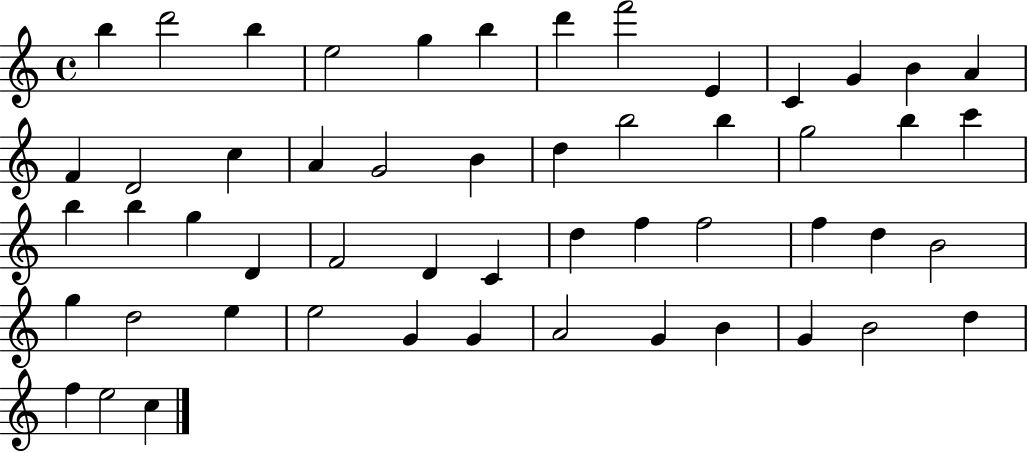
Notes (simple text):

B5/q D6/h B5/q E5/h G5/q B5/q D6/q F6/h E4/q C4/q G4/q B4/q A4/q F4/q D4/h C5/q A4/q G4/h B4/q D5/q B5/h B5/q G5/h B5/q C6/q B5/q B5/q G5/q D4/q F4/h D4/q C4/q D5/q F5/q F5/h F5/q D5/q B4/h G5/q D5/h E5/q E5/h G4/q G4/q A4/h G4/q B4/q G4/q B4/h D5/q F5/q E5/h C5/q